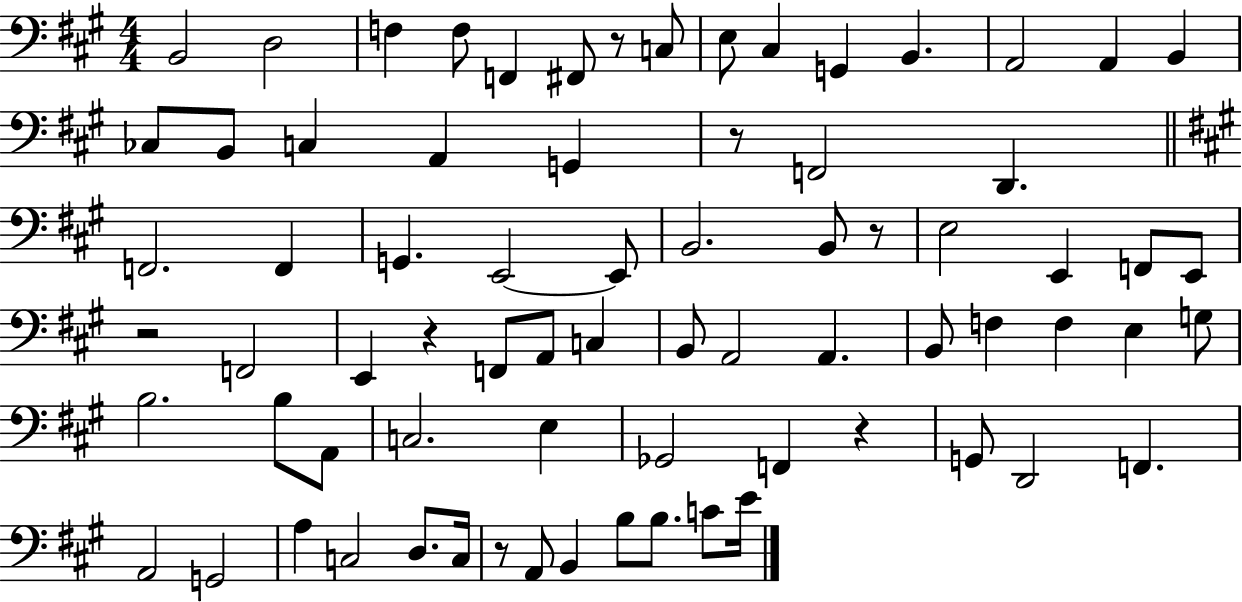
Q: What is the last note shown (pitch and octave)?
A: E4